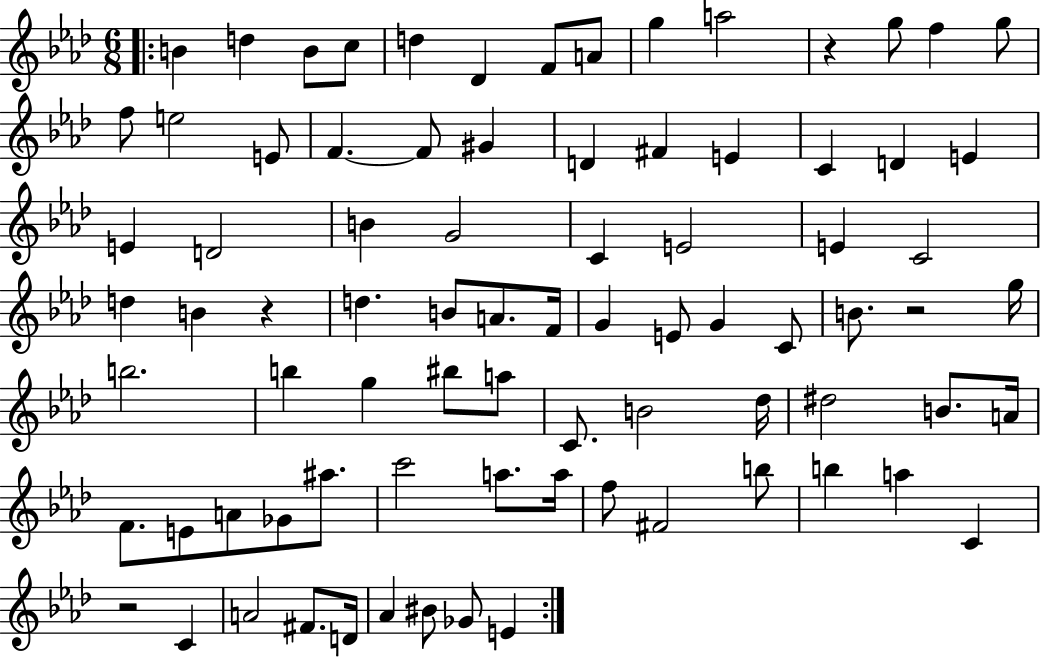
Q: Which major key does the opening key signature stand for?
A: Ab major